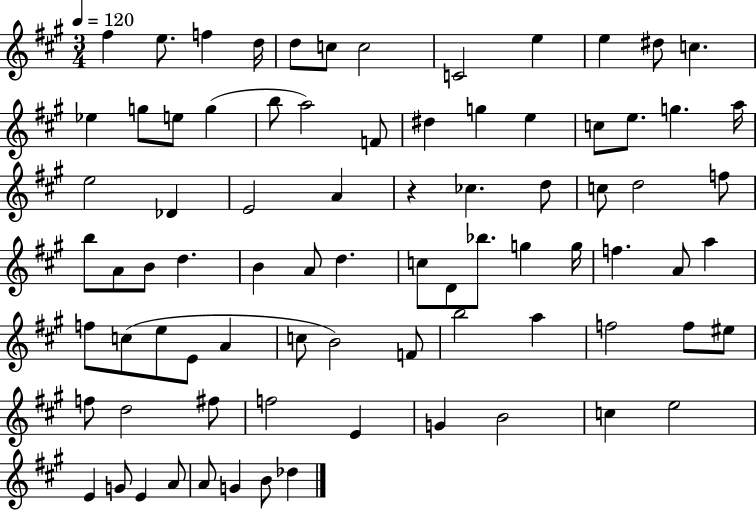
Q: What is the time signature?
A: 3/4